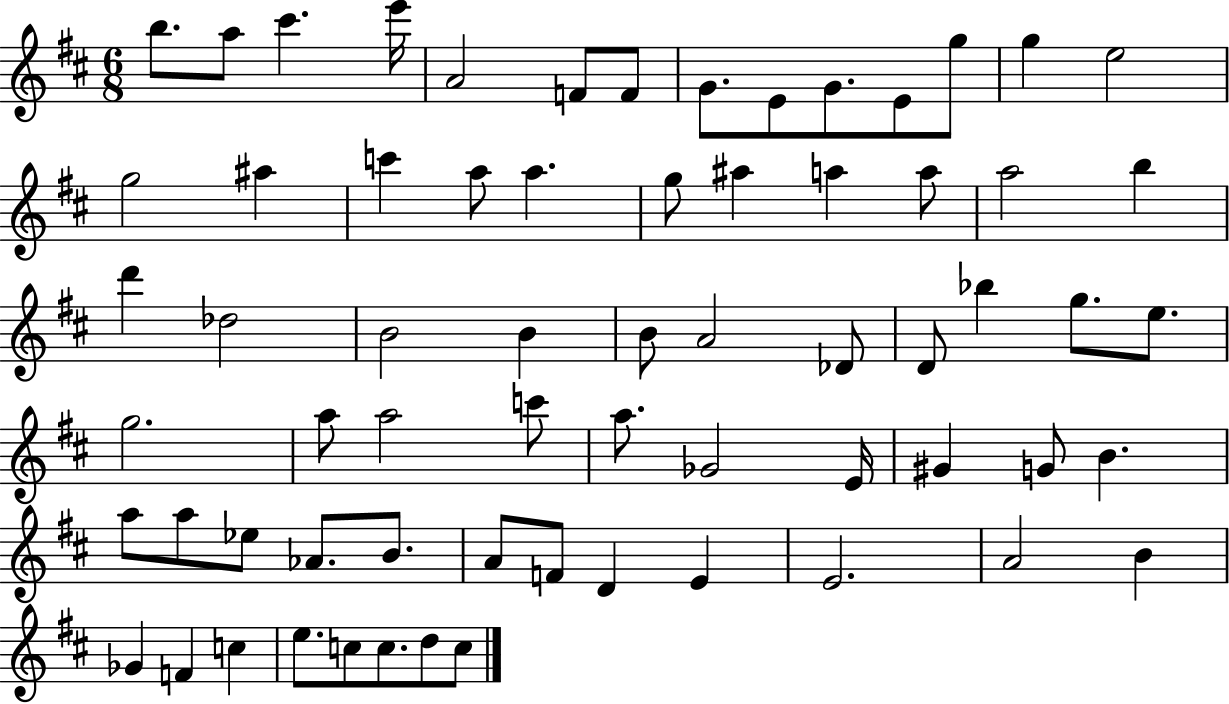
{
  \clef treble
  \numericTimeSignature
  \time 6/8
  \key d \major
  b''8. a''8 cis'''4. e'''16 | a'2 f'8 f'8 | g'8. e'8 g'8. e'8 g''8 | g''4 e''2 | \break g''2 ais''4 | c'''4 a''8 a''4. | g''8 ais''4 a''4 a''8 | a''2 b''4 | \break d'''4 des''2 | b'2 b'4 | b'8 a'2 des'8 | d'8 bes''4 g''8. e''8. | \break g''2. | a''8 a''2 c'''8 | a''8. ges'2 e'16 | gis'4 g'8 b'4. | \break a''8 a''8 ees''8 aes'8. b'8. | a'8 f'8 d'4 e'4 | e'2. | a'2 b'4 | \break ges'4 f'4 c''4 | e''8. c''8 c''8. d''8 c''8 | \bar "|."
}